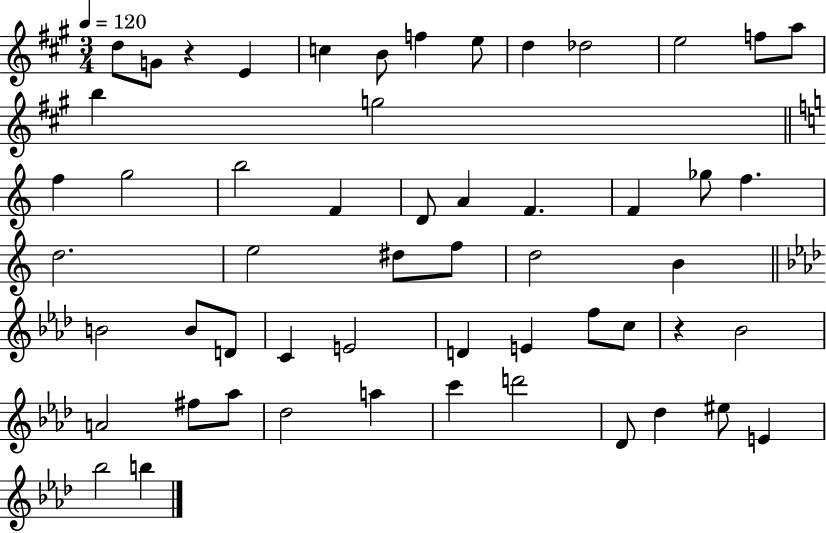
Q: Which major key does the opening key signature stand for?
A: A major